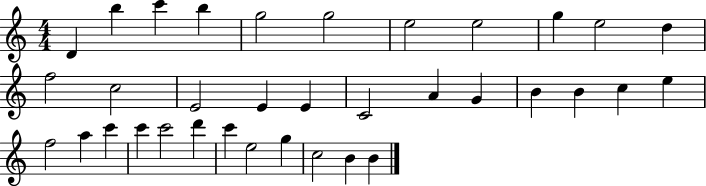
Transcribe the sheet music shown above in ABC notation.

X:1
T:
M:4/4
L:1/8
K:C
D2 b2 c'2 b2 | g4 g4 | e4 e4 | g2 e4 d2 |
f4 c4 | E4 E2 E2 | C4 A2 G2 | B2 B2 c2 e2 |
f4 a2 c'2 | c'2 c'4 d'2 | c'2 e4 g2 | c4 B2 B2 |]